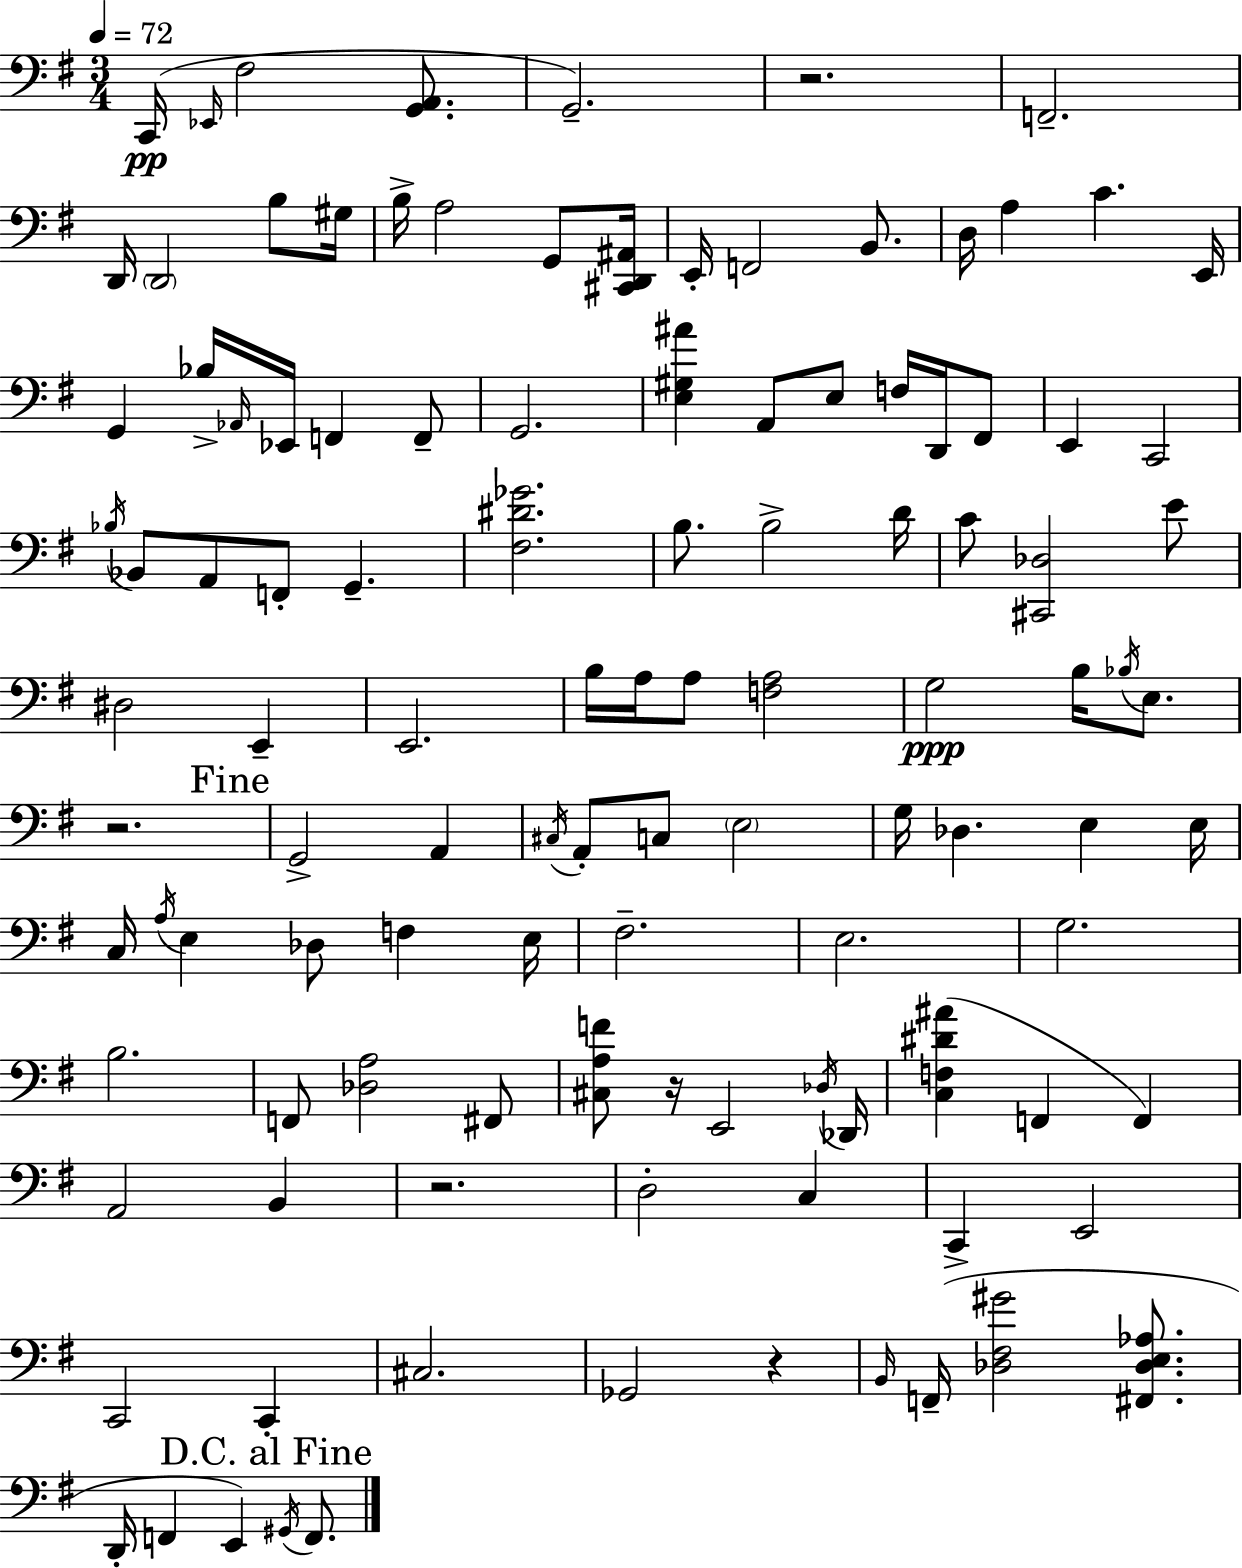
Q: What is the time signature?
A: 3/4